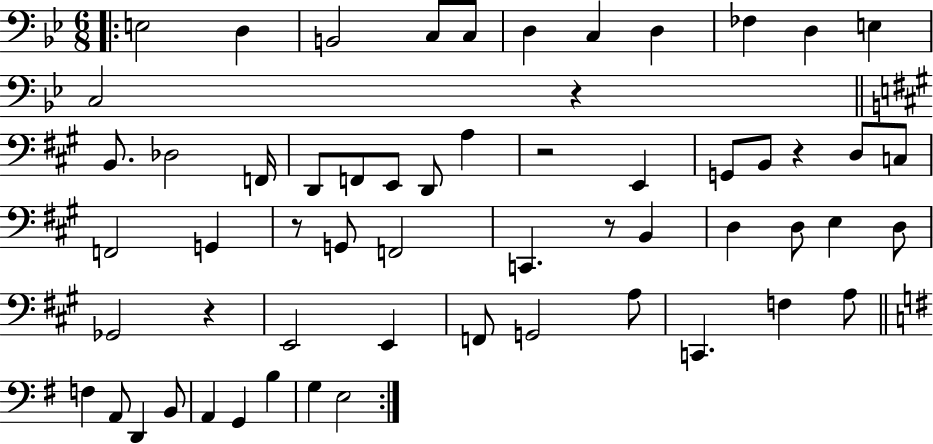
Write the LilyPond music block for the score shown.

{
  \clef bass
  \numericTimeSignature
  \time 6/8
  \key bes \major
  \repeat volta 2 { \bar ".|:" e2 d4 | b,2 c8 c8 | d4 c4 d4 | fes4 d4 e4 | \break c2 r4 | \bar "||" \break \key a \major b,8. des2 f,16 | d,8 f,8 e,8 d,8 a4 | r2 e,4 | g,8 b,8 r4 d8 c8 | \break f,2 g,4 | r8 g,8 f,2 | c,4. r8 b,4 | d4 d8 e4 d8 | \break ges,2 r4 | e,2 e,4 | f,8 g,2 a8 | c,4. f4 a8 | \break \bar "||" \break \key g \major f4 a,8 d,4 b,8 | a,4 g,4 b4 | g4 e2 | }
}